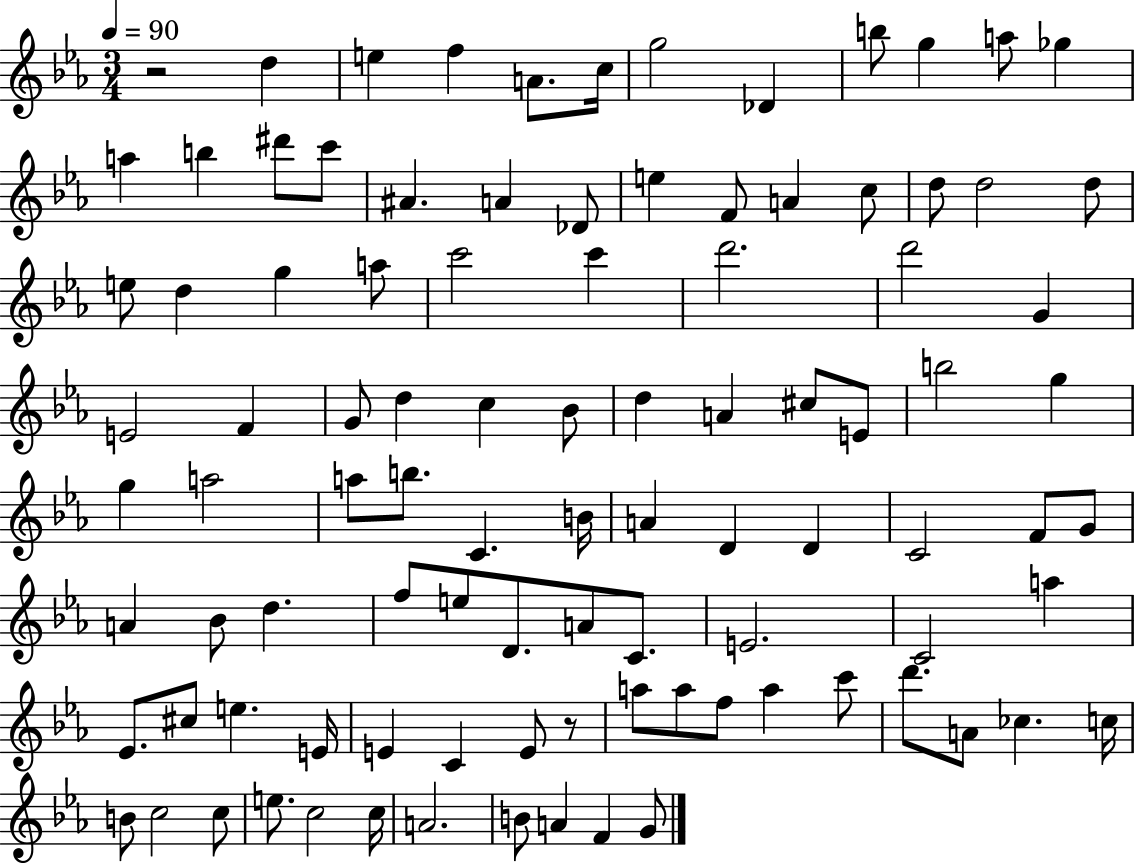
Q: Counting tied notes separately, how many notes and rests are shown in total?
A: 98